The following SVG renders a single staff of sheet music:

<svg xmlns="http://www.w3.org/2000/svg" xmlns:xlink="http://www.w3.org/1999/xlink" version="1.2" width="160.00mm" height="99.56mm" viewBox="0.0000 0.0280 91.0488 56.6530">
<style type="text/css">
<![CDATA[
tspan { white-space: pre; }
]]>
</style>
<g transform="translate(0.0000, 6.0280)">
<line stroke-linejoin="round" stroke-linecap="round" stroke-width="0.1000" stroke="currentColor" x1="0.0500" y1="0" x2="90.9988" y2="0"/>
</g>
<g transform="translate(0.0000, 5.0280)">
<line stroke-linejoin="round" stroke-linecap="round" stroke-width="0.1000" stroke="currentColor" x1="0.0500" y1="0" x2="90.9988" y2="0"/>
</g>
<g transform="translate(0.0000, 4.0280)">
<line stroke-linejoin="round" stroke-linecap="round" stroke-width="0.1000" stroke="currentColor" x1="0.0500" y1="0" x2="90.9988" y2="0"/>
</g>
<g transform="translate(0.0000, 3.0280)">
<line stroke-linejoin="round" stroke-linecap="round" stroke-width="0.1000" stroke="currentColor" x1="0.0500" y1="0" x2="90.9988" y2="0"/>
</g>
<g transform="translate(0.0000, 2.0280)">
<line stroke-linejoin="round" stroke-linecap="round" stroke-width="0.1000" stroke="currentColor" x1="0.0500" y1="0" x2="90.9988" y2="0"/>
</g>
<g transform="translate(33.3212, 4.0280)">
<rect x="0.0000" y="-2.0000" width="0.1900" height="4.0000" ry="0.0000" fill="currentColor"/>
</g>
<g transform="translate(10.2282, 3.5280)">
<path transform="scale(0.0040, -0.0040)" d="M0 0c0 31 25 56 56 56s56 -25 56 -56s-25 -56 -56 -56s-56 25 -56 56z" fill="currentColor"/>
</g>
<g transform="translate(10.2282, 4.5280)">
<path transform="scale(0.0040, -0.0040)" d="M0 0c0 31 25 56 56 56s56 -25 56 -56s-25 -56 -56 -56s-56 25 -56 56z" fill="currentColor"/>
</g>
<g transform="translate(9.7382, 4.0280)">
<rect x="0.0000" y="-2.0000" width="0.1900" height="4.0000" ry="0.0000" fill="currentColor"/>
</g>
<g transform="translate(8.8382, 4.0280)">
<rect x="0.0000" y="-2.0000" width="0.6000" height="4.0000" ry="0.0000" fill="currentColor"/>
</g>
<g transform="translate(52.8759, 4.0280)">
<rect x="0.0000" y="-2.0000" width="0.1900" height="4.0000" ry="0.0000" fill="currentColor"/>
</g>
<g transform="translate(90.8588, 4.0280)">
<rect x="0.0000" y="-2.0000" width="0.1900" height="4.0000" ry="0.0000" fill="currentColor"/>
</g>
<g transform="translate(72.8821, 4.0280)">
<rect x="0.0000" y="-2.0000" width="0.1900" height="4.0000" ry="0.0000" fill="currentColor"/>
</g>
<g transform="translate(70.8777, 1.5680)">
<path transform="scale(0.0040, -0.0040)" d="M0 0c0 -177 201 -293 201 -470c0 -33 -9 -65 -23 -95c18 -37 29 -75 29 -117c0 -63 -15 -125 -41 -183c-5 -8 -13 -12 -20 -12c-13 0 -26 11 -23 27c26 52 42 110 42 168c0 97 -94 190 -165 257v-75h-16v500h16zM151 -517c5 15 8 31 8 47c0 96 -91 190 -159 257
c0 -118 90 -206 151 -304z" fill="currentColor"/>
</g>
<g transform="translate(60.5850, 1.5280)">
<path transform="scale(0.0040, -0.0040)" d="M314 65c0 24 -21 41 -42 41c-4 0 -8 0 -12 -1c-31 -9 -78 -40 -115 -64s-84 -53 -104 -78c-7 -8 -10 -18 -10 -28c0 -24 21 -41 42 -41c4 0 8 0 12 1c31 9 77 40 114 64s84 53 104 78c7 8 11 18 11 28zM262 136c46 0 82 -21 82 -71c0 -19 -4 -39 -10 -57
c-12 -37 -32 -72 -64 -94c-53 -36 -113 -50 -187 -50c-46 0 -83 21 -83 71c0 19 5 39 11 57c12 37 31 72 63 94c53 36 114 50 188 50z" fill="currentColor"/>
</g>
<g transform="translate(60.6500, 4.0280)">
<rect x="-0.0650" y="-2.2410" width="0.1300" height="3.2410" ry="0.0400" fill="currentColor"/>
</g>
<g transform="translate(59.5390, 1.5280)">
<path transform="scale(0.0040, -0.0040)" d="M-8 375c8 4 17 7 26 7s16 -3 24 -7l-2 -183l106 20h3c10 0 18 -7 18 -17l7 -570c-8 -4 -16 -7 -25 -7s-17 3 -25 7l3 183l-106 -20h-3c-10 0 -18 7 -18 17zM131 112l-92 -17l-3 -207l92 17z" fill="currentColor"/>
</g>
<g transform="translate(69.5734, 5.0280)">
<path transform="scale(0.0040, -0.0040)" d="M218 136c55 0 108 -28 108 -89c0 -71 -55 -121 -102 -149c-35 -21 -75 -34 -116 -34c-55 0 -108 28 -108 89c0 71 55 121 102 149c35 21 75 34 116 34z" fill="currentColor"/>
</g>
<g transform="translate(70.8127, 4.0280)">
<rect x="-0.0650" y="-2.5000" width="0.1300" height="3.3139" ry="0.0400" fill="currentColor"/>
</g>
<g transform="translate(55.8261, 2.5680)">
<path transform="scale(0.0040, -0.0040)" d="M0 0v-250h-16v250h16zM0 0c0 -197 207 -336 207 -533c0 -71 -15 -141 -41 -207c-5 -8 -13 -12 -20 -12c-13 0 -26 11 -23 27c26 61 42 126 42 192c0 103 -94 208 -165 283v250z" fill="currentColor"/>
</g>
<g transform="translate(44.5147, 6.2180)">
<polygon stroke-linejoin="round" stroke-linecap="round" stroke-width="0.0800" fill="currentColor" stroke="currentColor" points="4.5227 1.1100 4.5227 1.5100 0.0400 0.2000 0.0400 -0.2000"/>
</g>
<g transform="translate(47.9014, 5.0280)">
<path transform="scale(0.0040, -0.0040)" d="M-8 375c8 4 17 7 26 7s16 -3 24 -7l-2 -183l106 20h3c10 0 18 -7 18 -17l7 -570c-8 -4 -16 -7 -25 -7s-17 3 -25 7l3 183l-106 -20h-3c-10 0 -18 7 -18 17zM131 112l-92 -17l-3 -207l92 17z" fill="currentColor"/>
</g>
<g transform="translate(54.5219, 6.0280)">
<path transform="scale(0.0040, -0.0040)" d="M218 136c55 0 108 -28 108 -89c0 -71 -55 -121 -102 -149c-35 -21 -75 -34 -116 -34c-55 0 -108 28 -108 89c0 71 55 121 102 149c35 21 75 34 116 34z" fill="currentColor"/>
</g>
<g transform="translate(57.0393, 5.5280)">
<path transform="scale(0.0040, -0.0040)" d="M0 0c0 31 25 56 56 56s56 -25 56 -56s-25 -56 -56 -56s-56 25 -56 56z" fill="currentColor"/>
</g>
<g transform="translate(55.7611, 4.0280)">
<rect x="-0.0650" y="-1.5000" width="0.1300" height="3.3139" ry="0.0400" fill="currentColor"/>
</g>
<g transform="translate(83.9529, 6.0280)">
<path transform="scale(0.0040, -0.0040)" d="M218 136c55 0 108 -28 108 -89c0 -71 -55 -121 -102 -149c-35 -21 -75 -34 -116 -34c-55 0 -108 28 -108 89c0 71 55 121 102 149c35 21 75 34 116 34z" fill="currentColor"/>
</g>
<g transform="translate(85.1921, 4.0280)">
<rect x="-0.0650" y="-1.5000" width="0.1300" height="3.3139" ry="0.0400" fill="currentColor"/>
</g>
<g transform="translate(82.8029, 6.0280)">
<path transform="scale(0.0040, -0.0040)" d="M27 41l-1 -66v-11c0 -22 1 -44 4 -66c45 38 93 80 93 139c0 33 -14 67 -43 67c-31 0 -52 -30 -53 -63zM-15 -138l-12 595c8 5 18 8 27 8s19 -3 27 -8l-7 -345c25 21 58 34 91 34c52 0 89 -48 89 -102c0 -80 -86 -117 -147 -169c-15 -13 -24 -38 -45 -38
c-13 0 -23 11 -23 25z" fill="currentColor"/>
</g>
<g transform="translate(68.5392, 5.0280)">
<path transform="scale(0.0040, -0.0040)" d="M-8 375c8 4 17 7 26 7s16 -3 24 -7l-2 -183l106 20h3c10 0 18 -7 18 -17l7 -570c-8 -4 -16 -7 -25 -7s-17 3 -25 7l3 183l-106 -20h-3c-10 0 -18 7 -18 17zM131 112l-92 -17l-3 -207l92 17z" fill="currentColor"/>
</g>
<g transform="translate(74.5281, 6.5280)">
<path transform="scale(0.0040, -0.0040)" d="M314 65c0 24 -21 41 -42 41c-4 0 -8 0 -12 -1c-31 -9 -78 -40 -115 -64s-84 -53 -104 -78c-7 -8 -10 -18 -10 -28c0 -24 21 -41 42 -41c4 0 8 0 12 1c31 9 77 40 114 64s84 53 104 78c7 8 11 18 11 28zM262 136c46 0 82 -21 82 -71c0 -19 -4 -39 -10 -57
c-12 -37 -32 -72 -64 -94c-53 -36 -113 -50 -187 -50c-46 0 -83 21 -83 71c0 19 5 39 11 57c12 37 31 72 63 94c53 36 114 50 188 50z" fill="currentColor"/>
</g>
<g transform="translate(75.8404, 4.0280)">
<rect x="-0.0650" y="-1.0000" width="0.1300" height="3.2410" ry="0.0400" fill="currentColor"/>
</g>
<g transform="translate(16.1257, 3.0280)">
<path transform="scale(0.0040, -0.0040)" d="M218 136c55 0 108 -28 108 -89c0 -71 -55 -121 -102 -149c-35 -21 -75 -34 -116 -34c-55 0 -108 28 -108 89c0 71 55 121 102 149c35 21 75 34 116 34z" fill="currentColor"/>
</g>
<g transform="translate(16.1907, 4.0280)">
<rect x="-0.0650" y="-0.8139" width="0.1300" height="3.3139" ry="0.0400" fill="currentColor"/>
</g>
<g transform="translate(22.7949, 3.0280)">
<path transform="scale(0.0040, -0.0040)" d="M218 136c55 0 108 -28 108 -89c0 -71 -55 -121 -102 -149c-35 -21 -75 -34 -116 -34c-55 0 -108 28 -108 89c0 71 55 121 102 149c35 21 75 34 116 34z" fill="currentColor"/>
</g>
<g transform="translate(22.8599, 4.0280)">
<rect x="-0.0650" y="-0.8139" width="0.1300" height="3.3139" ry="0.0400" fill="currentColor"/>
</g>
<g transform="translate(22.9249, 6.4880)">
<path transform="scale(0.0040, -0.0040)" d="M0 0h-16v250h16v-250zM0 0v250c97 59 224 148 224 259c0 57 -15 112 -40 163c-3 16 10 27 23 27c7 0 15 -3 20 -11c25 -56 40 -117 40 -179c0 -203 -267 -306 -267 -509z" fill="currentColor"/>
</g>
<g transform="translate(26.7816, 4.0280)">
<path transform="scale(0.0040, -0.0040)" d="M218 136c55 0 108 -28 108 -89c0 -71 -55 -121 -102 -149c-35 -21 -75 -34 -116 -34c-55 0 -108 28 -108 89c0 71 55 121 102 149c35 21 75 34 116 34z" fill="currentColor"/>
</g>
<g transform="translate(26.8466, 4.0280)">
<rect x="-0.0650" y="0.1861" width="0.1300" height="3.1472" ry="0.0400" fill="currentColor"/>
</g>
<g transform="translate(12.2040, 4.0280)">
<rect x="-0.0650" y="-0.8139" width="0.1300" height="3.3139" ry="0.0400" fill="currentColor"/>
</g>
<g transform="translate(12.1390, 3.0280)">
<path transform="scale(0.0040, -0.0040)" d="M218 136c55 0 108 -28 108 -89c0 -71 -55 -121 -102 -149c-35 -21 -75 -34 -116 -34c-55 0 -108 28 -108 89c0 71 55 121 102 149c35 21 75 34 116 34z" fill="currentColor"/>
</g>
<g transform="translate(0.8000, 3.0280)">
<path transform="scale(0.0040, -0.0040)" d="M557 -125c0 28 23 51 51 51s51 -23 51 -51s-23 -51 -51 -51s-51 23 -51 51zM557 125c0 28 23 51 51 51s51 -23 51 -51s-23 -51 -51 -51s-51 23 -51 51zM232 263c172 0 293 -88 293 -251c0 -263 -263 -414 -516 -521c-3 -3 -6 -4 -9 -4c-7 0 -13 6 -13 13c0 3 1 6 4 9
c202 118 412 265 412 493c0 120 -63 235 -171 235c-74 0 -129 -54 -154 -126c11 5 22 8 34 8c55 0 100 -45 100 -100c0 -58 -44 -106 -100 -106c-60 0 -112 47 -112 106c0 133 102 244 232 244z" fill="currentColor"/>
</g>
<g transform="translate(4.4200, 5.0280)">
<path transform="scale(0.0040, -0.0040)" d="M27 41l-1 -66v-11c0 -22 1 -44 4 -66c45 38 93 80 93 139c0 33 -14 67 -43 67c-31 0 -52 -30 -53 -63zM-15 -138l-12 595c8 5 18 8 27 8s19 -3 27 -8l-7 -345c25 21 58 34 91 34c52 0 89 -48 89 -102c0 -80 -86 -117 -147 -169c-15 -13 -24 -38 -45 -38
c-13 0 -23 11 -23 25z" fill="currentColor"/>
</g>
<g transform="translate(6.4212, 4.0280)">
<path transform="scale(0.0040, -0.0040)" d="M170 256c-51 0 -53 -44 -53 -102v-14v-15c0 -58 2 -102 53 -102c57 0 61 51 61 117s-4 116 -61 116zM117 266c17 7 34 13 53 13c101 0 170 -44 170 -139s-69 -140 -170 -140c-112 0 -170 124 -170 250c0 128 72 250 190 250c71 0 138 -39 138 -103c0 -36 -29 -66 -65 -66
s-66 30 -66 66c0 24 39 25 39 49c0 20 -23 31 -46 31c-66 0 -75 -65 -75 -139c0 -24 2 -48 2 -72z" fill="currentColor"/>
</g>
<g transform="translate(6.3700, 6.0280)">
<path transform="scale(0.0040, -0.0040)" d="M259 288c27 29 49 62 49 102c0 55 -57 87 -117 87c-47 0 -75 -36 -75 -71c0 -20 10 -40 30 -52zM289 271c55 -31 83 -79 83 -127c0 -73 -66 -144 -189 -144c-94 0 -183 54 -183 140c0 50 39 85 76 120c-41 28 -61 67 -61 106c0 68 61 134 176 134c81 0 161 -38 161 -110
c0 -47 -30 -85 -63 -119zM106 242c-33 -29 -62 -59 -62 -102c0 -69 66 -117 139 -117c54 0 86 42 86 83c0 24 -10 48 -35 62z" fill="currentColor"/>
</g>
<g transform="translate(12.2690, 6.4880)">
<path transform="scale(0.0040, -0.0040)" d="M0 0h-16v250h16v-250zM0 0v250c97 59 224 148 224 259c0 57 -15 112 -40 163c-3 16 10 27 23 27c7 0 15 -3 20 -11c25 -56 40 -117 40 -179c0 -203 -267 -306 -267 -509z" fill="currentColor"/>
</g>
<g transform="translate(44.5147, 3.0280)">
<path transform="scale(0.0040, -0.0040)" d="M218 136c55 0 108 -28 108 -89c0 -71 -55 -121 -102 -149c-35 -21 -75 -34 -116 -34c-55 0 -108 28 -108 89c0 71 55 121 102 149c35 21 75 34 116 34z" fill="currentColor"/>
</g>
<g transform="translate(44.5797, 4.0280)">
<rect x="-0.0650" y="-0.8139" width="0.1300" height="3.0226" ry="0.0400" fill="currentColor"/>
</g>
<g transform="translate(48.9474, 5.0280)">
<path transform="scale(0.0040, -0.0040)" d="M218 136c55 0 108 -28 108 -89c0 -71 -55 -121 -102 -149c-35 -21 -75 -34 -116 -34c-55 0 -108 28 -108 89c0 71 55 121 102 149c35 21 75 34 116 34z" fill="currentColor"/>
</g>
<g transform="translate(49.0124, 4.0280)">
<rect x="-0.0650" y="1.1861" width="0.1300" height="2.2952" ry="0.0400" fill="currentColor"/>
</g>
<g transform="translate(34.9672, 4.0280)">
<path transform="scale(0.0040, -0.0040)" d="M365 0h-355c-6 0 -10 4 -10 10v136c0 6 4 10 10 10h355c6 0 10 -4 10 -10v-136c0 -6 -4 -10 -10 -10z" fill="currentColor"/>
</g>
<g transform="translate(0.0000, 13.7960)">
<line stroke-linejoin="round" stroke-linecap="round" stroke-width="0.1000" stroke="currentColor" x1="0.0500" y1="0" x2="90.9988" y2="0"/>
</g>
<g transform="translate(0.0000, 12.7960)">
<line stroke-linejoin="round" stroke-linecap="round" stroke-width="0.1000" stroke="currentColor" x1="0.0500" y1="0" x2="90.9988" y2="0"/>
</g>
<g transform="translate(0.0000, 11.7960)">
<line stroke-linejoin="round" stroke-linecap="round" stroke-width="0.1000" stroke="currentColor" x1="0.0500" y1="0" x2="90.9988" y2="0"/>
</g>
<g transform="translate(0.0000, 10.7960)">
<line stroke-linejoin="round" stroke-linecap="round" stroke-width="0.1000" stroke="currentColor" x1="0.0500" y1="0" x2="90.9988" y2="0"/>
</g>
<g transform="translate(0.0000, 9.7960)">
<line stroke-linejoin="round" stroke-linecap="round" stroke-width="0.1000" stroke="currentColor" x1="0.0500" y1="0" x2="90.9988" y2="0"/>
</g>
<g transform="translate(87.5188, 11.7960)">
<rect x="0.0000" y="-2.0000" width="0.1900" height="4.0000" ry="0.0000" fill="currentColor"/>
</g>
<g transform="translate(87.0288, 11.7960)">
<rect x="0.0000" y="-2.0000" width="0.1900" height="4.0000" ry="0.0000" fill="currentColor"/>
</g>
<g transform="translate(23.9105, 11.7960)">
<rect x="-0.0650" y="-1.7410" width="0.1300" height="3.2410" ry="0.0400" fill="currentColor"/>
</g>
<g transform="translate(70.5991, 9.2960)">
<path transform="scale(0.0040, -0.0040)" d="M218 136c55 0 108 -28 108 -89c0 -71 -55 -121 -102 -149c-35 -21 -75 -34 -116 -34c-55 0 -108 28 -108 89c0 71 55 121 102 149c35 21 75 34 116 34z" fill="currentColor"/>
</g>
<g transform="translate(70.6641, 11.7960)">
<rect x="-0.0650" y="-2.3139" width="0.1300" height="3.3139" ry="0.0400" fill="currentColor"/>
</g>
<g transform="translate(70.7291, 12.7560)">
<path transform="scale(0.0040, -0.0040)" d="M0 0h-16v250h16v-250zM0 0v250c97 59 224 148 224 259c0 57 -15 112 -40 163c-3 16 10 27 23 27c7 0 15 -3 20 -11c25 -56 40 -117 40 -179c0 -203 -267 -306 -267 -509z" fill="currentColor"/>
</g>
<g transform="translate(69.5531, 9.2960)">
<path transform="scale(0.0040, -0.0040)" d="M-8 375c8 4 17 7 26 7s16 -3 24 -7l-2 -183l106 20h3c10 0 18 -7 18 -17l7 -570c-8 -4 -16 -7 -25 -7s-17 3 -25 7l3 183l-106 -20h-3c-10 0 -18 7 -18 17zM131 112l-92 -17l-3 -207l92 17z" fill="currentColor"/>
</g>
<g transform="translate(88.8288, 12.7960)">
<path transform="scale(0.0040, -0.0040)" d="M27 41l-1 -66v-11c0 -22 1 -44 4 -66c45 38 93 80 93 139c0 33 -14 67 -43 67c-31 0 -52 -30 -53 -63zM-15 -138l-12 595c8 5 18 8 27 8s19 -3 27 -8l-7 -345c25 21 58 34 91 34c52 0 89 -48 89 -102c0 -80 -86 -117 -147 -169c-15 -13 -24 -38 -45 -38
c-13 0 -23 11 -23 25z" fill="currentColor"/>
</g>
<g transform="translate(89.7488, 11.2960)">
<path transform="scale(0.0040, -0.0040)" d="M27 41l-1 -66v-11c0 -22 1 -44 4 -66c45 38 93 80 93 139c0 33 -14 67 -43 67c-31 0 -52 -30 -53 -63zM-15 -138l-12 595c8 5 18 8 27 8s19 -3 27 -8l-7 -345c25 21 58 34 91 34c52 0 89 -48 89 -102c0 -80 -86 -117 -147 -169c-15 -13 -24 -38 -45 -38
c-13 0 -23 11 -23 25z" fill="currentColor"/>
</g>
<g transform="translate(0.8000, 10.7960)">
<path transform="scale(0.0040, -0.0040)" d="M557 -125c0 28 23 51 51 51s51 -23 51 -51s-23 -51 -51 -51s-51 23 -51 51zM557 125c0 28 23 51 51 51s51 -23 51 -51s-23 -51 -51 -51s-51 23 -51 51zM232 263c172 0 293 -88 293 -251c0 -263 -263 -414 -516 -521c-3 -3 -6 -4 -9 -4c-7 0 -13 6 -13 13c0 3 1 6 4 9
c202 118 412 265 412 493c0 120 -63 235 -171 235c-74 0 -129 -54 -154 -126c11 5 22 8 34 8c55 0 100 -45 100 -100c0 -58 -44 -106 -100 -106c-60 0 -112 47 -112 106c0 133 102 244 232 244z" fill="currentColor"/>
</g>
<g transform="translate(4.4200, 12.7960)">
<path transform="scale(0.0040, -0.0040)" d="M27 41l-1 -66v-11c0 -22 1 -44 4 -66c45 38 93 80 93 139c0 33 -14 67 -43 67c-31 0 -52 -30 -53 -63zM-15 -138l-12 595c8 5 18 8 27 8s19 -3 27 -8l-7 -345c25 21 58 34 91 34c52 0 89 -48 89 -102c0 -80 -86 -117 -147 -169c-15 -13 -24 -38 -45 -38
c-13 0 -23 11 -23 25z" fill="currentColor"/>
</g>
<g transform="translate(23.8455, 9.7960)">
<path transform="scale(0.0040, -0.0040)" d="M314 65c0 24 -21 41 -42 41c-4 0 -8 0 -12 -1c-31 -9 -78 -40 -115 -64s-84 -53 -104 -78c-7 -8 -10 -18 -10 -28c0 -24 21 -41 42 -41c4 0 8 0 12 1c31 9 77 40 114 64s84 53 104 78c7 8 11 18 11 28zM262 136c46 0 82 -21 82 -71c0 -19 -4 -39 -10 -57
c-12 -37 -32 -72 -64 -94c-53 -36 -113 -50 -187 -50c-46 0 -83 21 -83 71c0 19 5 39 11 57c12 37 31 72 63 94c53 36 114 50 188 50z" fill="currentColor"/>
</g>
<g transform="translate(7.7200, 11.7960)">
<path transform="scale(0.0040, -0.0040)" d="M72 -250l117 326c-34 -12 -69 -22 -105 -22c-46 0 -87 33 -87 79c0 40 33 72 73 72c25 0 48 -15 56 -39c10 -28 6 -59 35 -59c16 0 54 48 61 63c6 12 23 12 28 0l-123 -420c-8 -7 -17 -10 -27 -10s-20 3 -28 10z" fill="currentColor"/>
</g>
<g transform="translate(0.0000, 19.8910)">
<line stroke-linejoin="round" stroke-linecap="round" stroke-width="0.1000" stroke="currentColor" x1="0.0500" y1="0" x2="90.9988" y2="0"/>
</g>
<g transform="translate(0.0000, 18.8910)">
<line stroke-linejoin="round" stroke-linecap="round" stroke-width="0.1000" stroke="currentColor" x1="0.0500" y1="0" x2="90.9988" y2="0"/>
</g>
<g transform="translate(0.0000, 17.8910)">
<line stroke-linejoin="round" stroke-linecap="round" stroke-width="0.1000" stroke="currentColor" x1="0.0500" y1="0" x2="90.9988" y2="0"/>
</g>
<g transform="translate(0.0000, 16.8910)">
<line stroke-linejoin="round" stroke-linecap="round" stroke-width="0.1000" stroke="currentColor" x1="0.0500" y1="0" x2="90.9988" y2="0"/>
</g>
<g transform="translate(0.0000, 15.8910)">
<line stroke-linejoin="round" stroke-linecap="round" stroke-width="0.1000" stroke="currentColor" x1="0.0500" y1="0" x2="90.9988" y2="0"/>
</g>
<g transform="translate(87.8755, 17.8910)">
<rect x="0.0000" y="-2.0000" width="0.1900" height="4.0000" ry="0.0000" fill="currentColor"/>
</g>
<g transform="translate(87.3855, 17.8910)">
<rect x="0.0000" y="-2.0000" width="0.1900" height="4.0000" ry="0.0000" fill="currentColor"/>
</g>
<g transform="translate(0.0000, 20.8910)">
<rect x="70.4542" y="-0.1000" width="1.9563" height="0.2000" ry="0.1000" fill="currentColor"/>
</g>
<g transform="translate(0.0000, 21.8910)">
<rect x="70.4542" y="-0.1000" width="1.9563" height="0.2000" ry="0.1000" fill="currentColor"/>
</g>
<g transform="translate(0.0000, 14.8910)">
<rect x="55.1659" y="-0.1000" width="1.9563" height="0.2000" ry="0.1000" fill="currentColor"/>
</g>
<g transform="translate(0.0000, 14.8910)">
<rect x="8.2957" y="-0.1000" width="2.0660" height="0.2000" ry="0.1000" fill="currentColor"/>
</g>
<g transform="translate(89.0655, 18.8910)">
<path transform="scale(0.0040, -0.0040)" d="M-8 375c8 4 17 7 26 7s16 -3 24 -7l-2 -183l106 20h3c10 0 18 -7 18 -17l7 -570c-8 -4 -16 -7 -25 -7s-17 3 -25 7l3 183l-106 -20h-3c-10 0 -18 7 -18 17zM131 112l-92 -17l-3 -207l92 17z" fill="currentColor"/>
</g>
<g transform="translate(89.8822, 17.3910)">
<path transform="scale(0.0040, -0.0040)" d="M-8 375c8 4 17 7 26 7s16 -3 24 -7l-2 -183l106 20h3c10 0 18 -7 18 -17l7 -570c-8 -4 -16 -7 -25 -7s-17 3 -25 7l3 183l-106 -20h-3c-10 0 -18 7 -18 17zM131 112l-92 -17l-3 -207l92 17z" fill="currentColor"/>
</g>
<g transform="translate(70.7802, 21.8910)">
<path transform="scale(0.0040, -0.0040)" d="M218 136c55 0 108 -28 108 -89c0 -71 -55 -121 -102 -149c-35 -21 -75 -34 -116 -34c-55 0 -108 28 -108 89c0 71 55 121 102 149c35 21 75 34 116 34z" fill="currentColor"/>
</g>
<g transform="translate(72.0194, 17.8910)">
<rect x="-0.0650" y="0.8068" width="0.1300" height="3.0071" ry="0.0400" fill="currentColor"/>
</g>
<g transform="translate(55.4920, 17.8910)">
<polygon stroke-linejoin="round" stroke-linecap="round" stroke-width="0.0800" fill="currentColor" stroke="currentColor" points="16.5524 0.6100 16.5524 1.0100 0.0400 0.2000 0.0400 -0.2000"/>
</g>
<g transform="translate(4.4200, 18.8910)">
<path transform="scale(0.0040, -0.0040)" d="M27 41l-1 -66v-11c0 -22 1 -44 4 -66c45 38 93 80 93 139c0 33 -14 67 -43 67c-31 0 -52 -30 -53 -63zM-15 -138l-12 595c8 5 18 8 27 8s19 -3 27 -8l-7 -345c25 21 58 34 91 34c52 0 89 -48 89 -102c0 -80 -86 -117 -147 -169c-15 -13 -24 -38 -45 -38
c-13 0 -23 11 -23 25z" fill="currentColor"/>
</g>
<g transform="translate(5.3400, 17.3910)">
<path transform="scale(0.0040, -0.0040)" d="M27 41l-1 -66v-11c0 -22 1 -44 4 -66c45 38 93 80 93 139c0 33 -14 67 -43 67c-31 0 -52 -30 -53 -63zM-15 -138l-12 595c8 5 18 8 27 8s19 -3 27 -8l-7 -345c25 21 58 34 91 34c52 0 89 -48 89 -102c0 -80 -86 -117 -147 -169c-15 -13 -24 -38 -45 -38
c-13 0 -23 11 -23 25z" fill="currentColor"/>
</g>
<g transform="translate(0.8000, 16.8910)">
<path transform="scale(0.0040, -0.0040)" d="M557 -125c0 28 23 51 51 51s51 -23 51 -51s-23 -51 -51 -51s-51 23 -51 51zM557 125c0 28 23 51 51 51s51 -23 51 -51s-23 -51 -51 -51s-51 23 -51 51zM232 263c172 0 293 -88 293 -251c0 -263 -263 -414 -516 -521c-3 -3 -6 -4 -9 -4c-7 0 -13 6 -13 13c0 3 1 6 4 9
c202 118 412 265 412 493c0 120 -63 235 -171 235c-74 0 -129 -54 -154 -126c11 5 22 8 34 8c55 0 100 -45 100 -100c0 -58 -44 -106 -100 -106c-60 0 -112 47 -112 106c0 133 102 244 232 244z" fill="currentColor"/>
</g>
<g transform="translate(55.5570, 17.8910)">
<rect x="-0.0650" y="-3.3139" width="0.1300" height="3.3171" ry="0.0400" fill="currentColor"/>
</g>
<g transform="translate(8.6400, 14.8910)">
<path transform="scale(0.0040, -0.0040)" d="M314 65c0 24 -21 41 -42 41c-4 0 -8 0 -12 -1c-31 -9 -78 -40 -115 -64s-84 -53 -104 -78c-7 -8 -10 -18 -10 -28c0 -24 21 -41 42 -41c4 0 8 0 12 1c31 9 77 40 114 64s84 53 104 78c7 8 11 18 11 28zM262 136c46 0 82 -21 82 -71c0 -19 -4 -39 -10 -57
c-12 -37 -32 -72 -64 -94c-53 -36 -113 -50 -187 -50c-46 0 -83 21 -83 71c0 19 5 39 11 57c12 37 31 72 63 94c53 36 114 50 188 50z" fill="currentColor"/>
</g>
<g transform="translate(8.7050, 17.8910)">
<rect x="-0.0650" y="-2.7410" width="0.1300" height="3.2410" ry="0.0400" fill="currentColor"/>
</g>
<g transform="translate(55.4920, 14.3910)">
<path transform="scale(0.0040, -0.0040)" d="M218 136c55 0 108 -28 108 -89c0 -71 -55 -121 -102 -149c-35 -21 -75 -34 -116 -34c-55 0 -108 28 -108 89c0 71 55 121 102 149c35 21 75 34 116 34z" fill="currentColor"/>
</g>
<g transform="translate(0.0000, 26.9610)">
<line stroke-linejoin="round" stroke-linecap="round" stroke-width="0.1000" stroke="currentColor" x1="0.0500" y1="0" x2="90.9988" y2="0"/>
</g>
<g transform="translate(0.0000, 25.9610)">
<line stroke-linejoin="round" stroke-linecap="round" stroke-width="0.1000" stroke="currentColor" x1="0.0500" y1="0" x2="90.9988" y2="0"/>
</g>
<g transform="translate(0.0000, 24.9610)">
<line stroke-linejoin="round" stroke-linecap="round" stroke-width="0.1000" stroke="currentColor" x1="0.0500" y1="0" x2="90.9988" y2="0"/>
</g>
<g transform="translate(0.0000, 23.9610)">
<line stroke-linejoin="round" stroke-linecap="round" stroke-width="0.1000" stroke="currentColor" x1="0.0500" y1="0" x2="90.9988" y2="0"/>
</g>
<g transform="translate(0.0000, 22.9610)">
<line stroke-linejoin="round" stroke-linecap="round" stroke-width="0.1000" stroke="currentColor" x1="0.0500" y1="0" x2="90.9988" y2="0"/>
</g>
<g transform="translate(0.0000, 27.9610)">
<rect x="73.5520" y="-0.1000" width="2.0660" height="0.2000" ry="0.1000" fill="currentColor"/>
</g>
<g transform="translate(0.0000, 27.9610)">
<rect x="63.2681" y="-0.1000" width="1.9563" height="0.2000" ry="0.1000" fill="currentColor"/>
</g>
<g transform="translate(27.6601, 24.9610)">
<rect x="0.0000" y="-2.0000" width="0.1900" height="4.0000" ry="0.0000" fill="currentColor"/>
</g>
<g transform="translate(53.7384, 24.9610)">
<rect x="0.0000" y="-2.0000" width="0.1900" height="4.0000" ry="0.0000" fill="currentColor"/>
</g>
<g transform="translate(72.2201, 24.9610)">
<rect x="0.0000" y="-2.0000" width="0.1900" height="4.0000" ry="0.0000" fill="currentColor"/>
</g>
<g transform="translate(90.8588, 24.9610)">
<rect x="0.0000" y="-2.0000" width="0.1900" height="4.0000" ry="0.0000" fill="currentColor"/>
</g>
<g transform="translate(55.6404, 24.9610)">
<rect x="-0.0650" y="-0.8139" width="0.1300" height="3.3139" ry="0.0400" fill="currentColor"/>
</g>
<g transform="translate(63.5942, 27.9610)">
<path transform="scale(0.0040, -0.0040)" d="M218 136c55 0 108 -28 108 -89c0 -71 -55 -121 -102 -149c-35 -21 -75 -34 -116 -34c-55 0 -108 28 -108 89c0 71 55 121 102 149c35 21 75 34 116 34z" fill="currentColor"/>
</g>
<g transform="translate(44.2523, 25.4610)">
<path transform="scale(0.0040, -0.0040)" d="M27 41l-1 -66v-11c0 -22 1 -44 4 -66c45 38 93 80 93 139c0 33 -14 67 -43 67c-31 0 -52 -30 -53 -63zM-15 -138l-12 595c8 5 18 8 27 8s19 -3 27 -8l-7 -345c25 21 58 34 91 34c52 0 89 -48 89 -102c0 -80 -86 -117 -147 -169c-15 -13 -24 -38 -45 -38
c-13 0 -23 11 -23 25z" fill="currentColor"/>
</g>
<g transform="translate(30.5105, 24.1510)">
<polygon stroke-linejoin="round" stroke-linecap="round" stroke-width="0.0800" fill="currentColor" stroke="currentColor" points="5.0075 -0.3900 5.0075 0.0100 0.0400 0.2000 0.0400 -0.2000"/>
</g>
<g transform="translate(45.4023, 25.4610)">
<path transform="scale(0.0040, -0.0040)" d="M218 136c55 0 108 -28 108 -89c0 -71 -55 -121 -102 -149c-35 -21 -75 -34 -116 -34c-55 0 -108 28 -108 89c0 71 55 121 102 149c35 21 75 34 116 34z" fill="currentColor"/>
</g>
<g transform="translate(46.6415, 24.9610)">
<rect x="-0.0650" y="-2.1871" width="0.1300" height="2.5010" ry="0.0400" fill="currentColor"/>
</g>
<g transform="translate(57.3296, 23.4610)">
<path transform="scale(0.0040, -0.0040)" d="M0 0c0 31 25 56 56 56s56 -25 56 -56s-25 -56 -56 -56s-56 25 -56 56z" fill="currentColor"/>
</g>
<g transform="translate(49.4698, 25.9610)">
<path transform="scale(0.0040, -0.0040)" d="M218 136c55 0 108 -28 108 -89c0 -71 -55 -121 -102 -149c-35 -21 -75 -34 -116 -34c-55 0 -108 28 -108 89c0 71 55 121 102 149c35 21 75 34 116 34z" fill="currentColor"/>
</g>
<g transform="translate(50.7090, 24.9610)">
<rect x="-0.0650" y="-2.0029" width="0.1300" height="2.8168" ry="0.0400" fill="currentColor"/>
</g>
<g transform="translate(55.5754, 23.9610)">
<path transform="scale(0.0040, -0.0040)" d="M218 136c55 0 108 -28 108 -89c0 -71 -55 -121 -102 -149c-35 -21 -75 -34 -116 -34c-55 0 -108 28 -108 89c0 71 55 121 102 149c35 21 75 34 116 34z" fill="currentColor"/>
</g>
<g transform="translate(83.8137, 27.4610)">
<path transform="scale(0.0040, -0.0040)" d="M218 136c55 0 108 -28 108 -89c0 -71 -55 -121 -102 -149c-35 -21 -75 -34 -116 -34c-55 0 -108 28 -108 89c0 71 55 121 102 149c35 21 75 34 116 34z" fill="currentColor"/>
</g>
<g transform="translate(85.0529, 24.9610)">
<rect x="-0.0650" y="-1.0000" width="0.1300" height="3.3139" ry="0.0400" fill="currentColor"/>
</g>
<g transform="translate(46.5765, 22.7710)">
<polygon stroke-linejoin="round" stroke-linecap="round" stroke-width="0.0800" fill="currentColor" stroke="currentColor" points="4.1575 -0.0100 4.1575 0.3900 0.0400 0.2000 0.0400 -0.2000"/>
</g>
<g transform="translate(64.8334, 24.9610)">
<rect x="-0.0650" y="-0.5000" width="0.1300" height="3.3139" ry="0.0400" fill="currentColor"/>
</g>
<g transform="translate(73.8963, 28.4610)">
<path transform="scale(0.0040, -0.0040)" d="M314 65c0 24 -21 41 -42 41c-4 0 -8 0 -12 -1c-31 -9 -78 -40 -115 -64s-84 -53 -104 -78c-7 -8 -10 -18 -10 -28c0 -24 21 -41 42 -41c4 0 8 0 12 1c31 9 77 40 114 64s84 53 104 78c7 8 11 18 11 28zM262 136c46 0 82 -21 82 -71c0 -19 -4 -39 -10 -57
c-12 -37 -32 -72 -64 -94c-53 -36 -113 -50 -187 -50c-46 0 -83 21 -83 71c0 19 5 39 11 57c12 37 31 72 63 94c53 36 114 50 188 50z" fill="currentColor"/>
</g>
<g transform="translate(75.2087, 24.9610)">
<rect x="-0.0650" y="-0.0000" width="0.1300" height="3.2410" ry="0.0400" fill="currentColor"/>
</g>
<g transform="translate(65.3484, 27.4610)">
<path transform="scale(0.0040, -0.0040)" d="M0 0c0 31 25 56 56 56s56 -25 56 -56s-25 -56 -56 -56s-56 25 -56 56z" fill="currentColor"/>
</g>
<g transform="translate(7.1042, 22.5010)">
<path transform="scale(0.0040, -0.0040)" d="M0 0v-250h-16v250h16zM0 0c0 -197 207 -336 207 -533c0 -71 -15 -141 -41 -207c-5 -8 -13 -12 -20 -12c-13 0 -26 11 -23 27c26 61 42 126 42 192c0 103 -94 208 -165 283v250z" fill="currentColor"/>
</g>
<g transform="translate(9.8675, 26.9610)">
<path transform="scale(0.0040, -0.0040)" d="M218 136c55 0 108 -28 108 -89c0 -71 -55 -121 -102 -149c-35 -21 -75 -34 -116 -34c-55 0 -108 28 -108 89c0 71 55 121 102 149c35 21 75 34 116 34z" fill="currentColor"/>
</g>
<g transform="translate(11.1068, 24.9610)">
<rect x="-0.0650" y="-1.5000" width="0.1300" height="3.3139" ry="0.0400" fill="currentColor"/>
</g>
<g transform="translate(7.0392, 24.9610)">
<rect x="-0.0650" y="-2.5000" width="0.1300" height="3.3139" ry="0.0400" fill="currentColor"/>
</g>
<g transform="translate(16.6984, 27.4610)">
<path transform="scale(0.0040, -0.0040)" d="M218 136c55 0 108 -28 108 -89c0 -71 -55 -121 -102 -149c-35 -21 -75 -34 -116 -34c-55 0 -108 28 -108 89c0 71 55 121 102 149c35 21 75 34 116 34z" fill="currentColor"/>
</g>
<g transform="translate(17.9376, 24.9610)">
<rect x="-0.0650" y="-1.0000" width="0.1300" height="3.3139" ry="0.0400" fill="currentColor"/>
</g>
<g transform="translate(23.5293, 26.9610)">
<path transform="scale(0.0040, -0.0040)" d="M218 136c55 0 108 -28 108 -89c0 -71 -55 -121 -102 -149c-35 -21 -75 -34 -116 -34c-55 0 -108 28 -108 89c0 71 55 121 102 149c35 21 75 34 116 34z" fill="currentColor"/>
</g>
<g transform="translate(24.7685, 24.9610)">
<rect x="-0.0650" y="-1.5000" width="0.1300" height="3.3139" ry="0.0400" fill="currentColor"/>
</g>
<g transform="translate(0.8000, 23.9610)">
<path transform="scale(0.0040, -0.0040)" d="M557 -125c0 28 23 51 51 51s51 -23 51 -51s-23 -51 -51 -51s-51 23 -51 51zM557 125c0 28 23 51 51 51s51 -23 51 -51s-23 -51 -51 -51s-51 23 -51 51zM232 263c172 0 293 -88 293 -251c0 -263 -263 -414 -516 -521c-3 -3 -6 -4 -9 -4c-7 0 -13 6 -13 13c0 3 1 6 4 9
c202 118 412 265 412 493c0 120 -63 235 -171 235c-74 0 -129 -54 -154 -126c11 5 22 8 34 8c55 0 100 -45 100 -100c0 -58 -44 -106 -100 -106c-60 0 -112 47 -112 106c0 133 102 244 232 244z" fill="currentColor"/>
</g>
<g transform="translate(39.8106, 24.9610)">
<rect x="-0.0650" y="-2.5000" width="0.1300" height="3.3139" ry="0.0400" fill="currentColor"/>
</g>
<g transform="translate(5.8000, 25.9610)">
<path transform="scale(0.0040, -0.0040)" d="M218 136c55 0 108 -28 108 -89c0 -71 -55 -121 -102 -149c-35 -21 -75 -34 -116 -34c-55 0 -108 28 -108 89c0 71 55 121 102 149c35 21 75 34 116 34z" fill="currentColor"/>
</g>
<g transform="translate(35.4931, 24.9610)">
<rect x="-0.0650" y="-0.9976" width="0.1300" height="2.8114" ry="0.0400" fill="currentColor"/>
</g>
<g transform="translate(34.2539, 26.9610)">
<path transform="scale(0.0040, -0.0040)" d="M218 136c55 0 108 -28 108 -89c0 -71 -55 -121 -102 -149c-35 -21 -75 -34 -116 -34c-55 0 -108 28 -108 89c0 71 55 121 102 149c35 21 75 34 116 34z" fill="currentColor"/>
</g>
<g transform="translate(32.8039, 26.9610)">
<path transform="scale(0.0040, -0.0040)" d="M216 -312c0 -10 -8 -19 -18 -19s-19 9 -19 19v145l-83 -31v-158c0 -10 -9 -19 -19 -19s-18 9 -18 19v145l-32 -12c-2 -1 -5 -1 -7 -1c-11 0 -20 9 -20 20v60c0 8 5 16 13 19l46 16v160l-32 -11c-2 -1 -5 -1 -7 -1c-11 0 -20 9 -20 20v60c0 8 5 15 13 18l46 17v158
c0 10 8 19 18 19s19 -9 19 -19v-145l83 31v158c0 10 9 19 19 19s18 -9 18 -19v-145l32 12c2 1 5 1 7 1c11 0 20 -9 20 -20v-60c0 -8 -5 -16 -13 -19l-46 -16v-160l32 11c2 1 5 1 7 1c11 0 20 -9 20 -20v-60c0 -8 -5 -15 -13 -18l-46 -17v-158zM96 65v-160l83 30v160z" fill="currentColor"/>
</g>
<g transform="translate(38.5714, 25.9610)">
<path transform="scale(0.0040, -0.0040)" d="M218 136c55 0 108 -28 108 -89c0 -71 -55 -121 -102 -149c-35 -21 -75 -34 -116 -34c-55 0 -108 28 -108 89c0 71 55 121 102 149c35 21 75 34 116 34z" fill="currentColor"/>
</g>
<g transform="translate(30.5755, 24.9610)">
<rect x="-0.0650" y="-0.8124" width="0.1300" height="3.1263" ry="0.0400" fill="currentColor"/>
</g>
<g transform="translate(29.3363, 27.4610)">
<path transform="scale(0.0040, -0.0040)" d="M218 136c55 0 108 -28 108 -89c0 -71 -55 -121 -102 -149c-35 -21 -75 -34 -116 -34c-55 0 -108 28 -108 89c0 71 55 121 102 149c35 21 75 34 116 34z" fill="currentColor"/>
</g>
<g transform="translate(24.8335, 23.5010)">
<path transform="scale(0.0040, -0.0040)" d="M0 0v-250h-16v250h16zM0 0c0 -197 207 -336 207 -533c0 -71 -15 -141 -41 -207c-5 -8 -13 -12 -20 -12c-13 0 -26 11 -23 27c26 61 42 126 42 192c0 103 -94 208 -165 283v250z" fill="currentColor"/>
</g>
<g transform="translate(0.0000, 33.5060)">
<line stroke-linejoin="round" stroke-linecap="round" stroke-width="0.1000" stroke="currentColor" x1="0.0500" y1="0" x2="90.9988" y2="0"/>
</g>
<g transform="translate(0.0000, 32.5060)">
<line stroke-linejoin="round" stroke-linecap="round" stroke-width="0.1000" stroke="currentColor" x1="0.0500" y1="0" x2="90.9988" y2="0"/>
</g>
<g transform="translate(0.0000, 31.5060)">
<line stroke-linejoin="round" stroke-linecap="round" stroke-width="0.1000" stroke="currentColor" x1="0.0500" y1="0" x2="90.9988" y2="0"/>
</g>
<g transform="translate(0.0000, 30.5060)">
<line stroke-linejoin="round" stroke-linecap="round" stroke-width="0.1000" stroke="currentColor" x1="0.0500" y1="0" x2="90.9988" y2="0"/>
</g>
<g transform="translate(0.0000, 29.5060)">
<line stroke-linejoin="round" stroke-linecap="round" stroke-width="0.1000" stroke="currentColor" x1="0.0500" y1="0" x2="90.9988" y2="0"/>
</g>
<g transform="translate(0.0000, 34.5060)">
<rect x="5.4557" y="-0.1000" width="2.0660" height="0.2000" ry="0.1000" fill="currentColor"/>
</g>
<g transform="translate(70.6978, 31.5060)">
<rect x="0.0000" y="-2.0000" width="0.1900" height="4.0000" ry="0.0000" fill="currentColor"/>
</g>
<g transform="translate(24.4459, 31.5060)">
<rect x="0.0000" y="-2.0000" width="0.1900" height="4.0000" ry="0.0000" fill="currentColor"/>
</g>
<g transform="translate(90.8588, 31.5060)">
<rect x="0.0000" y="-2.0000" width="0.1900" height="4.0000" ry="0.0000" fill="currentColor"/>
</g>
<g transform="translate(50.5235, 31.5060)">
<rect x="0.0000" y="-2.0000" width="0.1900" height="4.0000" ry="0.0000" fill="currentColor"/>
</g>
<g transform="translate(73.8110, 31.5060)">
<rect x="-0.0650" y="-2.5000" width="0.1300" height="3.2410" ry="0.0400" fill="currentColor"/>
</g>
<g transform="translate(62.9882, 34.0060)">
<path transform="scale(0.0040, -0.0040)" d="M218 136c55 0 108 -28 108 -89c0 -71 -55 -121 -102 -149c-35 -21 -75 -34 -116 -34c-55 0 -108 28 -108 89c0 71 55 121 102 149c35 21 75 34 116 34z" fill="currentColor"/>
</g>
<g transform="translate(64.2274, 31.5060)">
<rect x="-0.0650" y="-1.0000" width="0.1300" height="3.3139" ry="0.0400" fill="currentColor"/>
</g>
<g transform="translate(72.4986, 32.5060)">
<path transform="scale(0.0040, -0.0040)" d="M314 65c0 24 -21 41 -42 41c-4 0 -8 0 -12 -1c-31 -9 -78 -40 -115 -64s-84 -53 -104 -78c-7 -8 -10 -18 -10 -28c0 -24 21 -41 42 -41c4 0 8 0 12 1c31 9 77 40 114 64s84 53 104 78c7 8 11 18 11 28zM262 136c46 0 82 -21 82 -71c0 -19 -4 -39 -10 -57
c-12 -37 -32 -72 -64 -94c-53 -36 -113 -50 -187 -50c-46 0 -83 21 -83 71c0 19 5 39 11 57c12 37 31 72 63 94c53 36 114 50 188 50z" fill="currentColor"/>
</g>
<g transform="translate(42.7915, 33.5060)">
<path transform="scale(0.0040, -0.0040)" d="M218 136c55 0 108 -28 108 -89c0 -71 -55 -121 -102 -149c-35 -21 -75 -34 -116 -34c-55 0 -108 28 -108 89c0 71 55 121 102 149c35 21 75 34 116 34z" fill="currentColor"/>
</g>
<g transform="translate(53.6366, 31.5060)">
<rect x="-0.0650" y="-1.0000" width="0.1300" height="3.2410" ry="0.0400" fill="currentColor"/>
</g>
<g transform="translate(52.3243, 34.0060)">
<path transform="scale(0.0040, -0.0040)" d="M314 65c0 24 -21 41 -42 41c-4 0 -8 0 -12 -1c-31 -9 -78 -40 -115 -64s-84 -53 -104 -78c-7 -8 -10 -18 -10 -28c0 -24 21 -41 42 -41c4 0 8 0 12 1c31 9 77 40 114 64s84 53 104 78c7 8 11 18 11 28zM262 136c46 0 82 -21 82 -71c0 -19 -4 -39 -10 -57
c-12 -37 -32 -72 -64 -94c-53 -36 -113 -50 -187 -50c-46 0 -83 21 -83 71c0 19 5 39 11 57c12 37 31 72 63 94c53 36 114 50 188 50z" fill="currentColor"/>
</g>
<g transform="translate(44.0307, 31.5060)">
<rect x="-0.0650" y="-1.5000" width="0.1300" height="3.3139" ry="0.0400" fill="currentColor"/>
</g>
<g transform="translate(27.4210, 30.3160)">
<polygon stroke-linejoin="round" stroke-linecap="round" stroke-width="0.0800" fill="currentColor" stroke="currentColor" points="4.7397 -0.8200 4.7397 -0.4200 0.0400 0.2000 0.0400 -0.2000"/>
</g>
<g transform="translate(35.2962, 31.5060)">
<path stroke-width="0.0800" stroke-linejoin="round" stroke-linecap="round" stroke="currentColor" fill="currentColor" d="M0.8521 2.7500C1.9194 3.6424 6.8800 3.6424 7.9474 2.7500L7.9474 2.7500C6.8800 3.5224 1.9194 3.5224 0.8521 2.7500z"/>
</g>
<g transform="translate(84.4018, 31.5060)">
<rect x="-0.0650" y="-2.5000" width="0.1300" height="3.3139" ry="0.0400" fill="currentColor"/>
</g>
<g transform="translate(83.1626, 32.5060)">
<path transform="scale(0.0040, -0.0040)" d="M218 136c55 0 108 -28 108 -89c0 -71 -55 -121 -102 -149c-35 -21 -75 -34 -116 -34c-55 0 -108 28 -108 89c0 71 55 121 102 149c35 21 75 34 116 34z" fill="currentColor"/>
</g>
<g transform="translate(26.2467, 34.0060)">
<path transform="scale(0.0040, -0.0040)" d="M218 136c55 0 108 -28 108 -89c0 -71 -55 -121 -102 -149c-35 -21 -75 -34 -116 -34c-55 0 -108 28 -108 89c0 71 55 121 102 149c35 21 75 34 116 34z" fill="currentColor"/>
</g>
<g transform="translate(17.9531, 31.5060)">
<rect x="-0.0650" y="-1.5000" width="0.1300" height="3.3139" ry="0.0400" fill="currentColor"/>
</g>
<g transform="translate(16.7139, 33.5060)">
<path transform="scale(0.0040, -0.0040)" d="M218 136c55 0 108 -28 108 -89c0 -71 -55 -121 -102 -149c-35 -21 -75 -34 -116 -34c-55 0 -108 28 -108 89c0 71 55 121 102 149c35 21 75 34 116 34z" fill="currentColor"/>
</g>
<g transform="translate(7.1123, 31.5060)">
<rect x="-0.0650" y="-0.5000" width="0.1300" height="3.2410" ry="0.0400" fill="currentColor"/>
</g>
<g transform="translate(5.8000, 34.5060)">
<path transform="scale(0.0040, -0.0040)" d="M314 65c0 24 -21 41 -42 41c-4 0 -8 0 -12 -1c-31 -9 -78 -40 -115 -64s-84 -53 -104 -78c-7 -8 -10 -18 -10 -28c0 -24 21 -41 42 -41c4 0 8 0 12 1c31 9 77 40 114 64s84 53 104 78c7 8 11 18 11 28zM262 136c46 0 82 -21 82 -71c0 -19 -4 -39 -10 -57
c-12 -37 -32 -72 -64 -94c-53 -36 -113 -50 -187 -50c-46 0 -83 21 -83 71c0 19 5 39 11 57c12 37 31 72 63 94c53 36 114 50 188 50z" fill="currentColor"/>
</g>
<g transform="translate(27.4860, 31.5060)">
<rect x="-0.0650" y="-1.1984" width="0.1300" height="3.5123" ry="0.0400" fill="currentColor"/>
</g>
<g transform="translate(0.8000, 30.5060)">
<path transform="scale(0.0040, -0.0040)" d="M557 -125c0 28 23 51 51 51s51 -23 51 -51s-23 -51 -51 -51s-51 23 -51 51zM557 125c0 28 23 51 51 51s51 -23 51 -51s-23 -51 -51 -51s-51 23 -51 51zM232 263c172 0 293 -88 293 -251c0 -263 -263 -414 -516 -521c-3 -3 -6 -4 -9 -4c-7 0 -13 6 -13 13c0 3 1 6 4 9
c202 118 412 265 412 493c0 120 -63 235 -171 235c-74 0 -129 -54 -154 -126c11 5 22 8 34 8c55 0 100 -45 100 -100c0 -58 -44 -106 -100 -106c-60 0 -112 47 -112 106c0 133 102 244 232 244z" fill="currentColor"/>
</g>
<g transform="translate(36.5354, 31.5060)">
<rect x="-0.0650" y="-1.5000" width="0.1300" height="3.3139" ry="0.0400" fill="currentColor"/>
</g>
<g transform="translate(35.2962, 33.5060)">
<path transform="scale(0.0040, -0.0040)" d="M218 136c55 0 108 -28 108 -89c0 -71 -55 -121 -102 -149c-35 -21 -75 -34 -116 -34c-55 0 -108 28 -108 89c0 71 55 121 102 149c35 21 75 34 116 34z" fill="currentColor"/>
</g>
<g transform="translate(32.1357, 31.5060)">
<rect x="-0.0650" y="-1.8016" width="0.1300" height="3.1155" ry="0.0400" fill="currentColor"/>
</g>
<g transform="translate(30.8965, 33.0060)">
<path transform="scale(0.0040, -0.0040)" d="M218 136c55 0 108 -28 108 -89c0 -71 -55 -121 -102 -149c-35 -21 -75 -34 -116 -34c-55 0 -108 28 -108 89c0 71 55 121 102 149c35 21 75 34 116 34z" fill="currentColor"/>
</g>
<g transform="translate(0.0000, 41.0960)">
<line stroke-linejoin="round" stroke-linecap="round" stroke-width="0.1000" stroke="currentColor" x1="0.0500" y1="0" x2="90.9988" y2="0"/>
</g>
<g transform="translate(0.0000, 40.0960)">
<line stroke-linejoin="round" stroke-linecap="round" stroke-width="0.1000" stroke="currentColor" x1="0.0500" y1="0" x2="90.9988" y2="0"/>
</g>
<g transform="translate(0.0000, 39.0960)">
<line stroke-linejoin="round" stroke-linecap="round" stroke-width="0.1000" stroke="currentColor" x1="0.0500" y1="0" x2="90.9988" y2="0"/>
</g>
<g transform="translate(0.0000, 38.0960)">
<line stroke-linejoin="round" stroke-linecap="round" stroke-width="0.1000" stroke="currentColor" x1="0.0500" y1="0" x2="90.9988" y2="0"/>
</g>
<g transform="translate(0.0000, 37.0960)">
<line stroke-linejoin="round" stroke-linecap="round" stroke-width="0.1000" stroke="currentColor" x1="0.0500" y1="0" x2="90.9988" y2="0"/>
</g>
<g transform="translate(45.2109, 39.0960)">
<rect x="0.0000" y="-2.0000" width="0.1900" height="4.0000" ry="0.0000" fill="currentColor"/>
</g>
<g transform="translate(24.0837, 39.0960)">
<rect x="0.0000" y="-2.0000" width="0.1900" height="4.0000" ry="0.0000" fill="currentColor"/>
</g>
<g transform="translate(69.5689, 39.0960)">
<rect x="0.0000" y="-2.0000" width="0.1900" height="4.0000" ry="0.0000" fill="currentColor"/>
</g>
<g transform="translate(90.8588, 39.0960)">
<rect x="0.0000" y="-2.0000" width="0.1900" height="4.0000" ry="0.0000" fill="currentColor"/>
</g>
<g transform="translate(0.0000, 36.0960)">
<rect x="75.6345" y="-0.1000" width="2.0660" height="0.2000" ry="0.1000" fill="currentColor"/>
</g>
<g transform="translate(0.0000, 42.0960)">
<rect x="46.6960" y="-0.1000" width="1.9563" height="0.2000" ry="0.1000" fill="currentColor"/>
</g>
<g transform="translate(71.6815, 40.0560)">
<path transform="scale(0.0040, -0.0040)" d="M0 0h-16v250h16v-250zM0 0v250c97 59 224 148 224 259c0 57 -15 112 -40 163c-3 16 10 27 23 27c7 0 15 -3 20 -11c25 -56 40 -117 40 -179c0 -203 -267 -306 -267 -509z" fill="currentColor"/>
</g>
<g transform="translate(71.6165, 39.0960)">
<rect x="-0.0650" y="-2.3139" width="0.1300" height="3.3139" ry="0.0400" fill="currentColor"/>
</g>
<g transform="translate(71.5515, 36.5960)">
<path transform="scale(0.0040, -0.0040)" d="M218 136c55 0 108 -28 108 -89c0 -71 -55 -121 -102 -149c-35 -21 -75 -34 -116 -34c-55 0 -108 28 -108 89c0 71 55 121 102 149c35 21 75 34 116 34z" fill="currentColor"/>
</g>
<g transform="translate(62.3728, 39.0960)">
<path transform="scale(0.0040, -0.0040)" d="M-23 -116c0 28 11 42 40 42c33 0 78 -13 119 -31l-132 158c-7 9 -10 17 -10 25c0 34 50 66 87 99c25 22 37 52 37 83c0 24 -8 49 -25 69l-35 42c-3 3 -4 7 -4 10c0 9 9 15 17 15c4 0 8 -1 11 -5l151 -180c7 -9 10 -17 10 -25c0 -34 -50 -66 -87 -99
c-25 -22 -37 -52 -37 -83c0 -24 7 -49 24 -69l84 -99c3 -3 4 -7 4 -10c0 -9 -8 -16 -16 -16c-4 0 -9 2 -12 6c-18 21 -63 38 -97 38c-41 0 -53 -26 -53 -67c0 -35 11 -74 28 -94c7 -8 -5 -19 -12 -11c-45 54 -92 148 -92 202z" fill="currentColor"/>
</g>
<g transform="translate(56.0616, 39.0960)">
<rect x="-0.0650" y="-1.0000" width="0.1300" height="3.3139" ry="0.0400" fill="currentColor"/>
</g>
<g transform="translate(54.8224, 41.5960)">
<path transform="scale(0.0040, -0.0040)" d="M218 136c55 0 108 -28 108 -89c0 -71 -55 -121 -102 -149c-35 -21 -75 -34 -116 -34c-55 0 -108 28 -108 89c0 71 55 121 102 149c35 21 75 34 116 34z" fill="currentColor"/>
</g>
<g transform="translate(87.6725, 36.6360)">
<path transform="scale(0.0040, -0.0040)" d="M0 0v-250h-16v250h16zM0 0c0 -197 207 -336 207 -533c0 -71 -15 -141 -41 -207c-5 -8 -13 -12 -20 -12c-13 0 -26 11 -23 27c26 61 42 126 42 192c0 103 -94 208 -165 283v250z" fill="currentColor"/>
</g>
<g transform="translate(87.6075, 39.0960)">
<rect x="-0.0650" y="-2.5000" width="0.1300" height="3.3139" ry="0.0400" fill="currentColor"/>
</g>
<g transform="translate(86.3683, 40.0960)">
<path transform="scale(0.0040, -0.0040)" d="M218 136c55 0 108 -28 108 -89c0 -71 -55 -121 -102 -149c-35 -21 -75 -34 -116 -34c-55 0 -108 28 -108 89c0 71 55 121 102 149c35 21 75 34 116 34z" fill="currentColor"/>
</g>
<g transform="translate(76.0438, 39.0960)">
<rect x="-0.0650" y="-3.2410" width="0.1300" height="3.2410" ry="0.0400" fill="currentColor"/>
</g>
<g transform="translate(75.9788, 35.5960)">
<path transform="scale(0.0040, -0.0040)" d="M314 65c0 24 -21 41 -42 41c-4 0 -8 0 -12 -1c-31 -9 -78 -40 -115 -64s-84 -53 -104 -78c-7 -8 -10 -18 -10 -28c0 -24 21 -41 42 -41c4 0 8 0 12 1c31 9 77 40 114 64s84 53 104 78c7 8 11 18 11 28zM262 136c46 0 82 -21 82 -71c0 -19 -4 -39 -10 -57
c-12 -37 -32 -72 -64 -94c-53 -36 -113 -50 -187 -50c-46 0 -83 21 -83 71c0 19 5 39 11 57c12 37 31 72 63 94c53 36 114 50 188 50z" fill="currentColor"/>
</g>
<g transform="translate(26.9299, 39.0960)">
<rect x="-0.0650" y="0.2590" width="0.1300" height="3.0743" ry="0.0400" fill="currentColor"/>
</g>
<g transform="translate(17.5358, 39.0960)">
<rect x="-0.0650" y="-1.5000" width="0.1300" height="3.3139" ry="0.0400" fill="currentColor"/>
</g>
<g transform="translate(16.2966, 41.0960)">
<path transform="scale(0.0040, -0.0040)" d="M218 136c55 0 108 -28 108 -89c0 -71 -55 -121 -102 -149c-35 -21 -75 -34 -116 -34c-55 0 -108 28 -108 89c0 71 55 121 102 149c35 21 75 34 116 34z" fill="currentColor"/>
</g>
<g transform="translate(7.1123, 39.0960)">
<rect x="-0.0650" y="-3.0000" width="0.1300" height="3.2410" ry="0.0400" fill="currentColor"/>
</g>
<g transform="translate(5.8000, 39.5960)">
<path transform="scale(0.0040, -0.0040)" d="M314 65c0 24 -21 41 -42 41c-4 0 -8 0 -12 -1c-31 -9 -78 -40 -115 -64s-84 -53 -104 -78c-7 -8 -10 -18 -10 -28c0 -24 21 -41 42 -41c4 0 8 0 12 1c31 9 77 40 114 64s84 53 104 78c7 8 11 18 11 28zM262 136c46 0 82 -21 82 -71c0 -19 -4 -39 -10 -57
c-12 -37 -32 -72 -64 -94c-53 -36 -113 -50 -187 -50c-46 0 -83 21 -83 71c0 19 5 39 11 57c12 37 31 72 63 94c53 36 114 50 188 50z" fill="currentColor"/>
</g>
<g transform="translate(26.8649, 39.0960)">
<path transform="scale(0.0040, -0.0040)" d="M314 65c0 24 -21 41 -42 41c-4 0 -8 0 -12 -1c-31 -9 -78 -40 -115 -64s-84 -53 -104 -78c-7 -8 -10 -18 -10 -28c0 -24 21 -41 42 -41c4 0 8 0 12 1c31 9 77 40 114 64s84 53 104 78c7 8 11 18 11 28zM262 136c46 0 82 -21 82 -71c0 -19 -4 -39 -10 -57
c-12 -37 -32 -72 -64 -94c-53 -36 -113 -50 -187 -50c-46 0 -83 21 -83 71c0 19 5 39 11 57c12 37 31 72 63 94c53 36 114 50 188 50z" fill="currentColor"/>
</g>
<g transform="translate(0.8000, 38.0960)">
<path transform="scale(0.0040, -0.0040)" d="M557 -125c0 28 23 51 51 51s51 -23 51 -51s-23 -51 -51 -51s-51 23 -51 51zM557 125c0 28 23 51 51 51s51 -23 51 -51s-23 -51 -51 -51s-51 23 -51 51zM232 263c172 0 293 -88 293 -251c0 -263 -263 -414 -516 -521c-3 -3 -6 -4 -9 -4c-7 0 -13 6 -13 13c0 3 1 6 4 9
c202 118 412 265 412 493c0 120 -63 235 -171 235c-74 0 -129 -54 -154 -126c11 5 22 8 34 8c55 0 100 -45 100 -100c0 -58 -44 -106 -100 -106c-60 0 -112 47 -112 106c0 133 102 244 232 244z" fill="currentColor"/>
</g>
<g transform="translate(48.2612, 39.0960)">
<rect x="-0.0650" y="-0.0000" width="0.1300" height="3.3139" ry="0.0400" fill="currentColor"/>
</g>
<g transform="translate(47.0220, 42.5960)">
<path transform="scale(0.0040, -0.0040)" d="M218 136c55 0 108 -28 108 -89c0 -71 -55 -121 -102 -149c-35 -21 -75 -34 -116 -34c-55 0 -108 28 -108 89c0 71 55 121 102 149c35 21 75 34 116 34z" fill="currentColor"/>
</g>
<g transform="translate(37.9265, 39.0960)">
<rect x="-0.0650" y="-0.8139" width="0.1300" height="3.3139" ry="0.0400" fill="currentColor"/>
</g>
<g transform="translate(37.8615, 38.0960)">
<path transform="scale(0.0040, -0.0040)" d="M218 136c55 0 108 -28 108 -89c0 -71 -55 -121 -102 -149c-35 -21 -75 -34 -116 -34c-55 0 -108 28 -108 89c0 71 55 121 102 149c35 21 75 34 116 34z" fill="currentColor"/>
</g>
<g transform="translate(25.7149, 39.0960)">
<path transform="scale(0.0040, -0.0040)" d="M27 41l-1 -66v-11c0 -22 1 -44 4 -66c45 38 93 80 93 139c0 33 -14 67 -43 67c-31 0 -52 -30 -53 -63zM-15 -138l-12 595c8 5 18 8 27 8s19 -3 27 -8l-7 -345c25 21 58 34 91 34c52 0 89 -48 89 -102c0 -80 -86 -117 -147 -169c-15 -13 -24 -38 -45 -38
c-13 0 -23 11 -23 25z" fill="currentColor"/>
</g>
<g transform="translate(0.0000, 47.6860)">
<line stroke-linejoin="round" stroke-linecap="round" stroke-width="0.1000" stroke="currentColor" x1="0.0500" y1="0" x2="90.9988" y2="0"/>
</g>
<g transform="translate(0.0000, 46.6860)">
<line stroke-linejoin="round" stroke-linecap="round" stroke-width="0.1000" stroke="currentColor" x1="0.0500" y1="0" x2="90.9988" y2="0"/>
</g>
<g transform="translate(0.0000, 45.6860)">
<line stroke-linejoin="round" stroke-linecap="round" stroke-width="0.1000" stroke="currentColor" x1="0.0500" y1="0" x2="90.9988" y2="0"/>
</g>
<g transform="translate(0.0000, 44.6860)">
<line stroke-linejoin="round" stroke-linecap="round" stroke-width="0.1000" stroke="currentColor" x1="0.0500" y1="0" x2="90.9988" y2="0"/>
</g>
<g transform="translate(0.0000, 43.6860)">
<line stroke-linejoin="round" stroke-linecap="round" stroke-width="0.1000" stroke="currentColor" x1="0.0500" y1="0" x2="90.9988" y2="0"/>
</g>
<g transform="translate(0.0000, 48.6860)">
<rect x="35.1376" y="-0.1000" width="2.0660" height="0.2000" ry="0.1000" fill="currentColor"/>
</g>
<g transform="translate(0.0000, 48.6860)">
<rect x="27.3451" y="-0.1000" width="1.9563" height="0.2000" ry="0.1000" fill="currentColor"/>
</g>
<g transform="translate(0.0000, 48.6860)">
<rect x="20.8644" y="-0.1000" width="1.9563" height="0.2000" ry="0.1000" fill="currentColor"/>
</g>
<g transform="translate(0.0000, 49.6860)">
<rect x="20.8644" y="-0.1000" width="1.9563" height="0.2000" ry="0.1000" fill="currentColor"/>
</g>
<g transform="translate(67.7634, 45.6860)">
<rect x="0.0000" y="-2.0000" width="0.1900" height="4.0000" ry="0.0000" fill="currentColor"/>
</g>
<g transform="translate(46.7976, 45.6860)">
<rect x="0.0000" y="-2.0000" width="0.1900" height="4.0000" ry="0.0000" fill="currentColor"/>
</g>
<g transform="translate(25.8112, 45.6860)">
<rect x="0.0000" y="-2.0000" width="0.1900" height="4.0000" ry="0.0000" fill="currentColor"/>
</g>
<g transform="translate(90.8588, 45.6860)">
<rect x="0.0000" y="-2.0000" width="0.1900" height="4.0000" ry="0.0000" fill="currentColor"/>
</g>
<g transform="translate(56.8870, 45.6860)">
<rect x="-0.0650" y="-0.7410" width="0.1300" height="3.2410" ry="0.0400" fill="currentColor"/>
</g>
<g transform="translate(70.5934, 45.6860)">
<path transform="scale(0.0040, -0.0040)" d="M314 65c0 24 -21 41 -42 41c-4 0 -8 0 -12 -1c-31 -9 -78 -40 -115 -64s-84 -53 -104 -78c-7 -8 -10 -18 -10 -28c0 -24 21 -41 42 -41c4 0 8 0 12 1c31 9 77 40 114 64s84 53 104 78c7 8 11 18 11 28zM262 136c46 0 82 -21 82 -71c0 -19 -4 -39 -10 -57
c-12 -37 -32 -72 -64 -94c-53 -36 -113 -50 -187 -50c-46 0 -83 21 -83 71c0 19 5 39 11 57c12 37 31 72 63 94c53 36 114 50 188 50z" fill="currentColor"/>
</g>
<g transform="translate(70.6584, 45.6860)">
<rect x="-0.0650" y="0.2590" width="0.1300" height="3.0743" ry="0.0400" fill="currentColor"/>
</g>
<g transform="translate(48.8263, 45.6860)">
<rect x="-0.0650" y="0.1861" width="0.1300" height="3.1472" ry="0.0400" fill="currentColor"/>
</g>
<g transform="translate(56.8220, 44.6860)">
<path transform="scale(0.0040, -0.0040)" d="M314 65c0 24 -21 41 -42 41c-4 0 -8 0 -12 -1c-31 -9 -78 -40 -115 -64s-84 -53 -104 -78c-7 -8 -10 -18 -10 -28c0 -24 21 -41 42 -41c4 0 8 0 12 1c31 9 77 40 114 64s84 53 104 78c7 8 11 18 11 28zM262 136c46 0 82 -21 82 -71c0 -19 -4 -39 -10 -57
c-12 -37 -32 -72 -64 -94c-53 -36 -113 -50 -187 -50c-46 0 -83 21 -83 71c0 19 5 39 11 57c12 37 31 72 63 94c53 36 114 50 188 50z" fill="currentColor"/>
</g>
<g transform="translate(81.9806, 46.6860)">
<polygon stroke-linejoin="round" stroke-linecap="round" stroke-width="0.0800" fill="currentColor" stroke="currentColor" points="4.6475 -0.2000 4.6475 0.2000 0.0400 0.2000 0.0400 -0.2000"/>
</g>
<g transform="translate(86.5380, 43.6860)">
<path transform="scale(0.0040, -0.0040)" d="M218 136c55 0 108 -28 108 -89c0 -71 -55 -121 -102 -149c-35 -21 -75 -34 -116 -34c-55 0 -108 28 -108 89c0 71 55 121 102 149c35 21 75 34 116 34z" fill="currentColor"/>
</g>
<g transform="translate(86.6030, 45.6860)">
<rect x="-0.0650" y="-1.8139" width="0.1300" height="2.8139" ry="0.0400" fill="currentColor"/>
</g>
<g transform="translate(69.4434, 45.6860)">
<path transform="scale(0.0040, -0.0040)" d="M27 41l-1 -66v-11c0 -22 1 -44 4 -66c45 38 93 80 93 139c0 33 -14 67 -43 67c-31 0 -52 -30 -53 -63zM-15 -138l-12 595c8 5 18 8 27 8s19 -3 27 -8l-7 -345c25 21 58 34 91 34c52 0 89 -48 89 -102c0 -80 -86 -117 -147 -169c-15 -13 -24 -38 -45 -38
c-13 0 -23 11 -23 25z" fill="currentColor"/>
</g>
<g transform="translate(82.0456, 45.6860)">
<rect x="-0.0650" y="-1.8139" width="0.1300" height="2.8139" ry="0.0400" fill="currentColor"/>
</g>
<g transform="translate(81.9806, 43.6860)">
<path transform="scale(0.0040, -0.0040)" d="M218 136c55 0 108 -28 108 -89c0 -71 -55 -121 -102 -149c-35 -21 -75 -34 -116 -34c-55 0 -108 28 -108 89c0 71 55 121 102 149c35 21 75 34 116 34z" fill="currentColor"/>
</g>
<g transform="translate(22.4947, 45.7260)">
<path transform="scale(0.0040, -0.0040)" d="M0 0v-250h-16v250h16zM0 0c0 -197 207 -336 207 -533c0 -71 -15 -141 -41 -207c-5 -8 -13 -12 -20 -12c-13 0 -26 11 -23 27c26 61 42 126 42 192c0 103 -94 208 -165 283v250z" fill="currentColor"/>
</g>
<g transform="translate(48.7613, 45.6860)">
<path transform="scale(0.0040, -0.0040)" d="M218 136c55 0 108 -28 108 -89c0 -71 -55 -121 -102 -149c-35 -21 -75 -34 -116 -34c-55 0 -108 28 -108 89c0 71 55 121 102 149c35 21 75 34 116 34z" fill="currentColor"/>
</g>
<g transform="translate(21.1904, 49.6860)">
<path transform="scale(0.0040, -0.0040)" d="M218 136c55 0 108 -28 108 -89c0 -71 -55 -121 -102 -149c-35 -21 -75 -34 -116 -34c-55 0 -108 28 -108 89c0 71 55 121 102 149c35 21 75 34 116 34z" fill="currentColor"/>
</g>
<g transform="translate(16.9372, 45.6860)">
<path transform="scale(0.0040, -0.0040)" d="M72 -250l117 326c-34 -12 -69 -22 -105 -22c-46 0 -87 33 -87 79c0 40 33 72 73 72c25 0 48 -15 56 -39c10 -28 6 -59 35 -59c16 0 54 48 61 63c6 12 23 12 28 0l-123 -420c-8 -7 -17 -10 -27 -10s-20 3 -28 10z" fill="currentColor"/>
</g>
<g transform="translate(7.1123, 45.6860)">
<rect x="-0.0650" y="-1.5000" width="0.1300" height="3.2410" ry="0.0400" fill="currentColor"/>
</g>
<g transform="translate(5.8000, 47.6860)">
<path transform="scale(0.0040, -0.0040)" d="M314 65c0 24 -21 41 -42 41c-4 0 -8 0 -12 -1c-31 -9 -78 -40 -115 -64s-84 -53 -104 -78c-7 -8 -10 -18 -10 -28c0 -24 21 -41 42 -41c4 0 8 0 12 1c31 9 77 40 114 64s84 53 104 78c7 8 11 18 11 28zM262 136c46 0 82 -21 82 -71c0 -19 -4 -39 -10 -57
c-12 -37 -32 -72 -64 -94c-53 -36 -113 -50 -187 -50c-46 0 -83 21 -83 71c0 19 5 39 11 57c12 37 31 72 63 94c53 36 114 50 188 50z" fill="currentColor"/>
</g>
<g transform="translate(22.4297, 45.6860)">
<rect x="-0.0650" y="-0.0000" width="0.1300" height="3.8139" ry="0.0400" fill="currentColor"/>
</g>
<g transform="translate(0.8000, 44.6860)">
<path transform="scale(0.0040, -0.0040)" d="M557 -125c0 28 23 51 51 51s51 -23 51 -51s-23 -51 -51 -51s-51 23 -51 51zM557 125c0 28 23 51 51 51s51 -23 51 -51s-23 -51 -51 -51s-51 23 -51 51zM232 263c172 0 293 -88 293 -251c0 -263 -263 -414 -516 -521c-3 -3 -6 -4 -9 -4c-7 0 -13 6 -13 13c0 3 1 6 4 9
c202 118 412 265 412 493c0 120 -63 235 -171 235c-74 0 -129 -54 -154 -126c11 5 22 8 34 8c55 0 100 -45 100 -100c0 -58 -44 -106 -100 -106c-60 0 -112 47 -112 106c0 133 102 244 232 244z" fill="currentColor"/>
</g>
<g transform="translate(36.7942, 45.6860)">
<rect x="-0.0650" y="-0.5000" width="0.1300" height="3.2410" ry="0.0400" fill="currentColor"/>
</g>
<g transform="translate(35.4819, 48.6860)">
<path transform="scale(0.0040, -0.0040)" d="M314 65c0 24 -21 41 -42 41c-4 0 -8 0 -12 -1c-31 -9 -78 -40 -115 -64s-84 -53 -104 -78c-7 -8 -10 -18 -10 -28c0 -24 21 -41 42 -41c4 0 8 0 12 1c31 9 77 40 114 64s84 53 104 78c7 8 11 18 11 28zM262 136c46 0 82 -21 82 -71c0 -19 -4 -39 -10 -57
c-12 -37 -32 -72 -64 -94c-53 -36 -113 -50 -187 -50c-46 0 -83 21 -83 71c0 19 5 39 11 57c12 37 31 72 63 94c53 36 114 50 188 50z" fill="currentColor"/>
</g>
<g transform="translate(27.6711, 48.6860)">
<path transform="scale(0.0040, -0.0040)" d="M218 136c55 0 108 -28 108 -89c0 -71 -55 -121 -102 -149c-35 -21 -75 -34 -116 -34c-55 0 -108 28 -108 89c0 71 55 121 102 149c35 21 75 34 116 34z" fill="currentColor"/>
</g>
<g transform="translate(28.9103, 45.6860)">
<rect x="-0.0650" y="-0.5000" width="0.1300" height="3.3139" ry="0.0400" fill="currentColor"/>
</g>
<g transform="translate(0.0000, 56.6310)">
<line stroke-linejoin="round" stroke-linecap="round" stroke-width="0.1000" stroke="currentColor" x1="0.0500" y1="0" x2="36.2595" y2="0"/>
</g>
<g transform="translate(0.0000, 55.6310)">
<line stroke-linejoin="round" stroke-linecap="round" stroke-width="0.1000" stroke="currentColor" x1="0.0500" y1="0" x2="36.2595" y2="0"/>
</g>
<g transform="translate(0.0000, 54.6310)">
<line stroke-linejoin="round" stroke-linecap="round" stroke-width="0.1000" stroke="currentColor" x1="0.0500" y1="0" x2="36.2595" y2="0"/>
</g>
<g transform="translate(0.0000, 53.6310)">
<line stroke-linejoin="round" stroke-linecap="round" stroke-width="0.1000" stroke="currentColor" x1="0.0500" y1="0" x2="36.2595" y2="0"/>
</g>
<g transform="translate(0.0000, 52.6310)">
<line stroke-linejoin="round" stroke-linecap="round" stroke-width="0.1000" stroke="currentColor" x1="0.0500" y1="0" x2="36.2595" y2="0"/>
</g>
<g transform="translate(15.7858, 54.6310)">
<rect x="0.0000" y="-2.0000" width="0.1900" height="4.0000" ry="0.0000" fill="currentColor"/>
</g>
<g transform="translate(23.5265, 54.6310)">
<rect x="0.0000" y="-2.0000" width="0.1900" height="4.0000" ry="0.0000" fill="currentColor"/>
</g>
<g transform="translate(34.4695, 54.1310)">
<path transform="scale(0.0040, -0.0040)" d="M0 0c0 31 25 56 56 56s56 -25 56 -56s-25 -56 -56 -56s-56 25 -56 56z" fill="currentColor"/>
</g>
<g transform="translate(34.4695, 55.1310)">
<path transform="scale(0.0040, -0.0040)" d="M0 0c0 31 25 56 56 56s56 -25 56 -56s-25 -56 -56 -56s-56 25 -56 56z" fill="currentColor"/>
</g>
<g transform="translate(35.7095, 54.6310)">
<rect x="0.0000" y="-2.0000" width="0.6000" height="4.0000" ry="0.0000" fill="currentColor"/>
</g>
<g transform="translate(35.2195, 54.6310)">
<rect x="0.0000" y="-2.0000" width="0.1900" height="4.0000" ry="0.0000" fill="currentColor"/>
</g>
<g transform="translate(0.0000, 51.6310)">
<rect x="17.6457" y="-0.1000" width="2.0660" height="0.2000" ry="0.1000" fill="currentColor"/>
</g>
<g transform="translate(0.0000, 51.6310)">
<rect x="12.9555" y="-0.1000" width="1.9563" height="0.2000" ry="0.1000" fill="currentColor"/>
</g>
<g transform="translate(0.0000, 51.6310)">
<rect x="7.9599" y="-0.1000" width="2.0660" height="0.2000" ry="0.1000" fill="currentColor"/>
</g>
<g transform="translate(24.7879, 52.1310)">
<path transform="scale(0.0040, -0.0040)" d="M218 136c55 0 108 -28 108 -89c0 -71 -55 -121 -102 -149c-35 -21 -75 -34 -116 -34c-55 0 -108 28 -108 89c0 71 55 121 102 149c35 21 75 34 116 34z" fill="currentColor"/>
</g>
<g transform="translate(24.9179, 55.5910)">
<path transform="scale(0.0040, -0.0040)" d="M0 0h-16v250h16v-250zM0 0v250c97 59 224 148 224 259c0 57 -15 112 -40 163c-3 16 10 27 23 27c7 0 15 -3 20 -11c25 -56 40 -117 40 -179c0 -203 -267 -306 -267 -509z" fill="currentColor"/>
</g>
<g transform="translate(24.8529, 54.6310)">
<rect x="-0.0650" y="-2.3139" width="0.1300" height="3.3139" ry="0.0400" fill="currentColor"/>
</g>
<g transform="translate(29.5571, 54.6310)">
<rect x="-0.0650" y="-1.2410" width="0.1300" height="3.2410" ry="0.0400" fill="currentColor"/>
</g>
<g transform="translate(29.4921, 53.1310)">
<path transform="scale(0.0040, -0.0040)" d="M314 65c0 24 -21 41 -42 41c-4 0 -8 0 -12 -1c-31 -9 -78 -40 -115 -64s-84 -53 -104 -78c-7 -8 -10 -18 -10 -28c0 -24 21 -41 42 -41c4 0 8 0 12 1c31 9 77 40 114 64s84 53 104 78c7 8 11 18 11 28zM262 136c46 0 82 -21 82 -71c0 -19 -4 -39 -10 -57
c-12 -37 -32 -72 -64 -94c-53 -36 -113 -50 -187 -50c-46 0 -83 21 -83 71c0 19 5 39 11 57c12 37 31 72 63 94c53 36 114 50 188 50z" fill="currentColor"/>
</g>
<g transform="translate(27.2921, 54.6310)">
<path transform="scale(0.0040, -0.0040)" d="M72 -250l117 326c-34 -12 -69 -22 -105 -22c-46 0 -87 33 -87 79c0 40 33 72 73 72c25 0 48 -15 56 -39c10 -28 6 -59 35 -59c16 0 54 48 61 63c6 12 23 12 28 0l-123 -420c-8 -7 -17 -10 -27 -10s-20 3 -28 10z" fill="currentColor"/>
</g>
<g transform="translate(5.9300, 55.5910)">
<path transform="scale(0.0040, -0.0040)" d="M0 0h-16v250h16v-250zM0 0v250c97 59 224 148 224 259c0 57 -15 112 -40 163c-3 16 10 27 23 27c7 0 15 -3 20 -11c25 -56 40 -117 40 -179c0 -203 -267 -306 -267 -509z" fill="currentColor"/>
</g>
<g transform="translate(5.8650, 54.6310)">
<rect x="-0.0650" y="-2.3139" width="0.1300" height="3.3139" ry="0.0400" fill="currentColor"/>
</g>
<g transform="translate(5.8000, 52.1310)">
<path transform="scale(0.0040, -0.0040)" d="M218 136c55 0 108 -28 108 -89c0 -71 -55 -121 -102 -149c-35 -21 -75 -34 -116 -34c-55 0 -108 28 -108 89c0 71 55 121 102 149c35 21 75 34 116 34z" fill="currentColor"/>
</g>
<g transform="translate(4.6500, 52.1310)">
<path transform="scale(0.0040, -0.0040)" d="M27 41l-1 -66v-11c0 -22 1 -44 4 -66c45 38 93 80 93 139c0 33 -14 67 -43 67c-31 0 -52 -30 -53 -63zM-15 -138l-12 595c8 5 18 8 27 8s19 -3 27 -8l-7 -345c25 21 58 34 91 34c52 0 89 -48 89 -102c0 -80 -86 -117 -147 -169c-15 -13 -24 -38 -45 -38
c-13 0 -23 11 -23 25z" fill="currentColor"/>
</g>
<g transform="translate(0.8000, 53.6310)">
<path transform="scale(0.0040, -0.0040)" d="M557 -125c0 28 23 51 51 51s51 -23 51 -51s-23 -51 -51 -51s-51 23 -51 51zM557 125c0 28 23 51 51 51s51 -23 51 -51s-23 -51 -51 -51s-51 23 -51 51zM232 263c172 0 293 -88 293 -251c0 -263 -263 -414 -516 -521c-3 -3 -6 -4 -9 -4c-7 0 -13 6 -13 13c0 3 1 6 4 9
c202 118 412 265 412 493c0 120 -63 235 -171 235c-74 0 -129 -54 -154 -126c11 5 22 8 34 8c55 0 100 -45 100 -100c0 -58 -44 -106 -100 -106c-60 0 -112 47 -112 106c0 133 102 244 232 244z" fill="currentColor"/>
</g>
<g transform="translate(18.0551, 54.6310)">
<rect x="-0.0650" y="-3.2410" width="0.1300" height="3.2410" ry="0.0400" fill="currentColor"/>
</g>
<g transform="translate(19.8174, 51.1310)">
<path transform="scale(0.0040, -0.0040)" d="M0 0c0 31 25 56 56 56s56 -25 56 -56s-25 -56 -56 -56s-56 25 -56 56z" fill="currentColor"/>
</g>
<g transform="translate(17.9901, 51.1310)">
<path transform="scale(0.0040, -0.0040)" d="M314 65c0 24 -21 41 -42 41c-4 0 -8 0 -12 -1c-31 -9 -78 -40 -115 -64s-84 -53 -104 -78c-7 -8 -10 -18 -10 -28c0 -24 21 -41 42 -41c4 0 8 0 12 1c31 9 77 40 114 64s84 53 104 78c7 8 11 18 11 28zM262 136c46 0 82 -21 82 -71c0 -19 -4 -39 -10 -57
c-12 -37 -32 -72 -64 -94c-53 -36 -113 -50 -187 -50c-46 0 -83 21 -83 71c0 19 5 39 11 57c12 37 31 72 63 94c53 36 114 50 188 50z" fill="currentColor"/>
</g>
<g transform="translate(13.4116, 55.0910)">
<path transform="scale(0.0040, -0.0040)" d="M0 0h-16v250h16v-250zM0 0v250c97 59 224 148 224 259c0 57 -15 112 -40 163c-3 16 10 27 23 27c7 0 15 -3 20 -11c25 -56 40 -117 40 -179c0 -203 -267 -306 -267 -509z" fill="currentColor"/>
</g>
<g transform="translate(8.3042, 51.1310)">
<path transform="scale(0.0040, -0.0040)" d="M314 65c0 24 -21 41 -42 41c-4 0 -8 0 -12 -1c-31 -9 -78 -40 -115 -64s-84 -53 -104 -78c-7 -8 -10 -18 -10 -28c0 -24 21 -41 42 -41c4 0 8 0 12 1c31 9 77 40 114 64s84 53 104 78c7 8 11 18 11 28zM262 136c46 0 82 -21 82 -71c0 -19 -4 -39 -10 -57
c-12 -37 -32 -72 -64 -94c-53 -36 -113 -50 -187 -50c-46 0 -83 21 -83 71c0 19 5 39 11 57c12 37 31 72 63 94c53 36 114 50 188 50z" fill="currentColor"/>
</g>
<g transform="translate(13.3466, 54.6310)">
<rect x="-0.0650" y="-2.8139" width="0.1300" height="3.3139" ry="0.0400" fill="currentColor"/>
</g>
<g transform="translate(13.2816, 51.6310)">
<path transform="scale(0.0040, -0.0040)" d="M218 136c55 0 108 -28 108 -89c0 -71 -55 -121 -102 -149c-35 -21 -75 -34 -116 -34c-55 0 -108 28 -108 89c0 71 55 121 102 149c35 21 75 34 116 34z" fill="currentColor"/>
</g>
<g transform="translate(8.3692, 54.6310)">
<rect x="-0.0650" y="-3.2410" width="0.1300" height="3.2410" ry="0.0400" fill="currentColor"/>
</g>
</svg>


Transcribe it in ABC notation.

X:1
T:
M:6/8
L:1/8
K:F clef=bass
|: F, F,2 F, D,2 | z4 F, =B,, | G,,3/2 =B,4 =B,,/2 | F,,4 _G,,2 |
z A,4 =B, ||
K:Bb clef=bass
C4 D C,, ||
K:Am clef=bass
B,, G,,2 F,,2 G,, | F,, ^G,, B,,2 _C, B,, | F,3 E,,3 | D,,4 F,,2 |
E,,4 G,,2 | F,, A,, G,,2- G,,2 | F,,4 F,,2 | B,,4 B,,2 |
C,4 G,,2 | _D,4 F,2 | D,,2 F,,2 z2 | B, D4 B,, |
G,,4 z C,, | E,,2 E,,4 | D,2 F,4 | _D,4 A, A, |
_B, D4 C | D6 | B, z G,4 :|